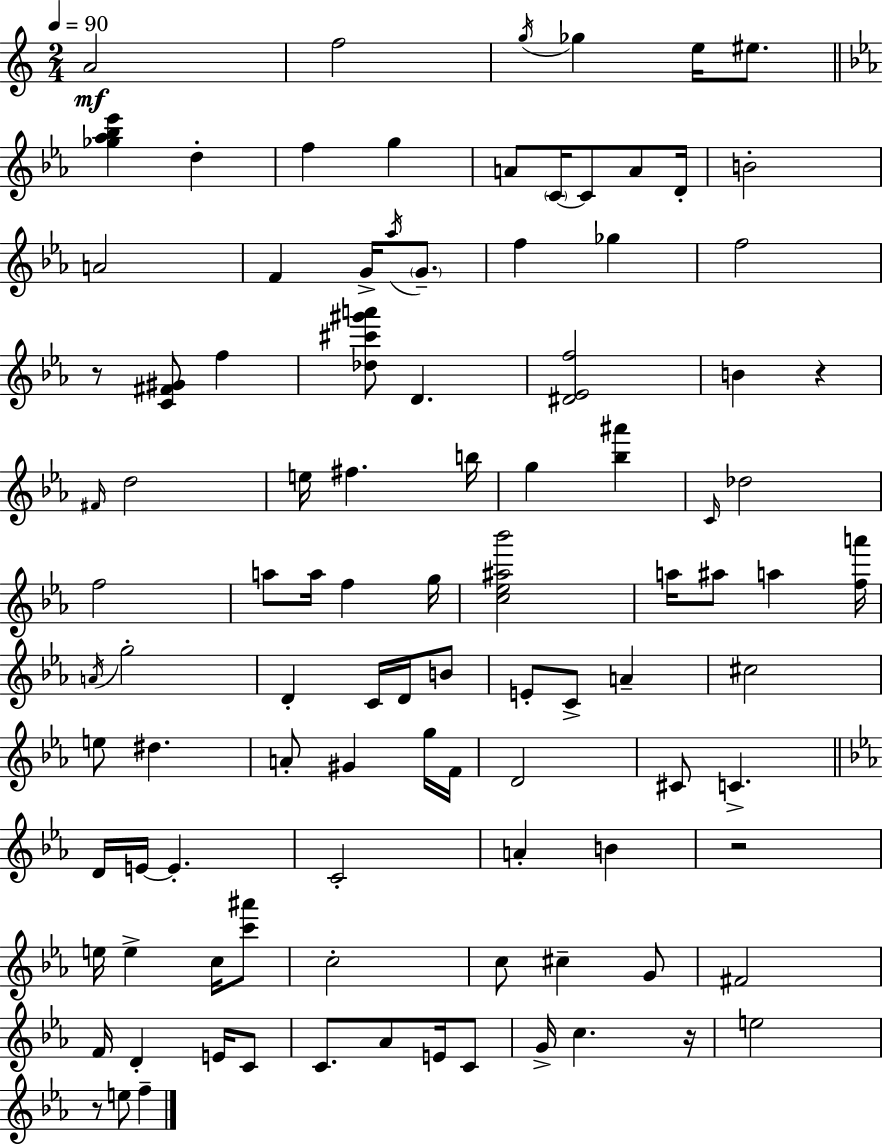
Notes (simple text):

A4/h F5/h {G5/s} Gb5/q E5/s E#5/e. [Gb5,Ab5,Bb5,Eb6]/q D5/q F5/q G5/q A4/e C4/s C4/e A4/e D4/s B4/h A4/h F4/q G4/s {Ab5/s} G4/e. F5/q Gb5/q F5/h R/e [C4,F#4,G#4]/e F5/q [Db5,C#6,G#6,A6]/e D4/q. [D#4,Eb4,F5]/h B4/q R/q {F#4/s} D5/h E5/s F#5/q. B5/s G5/q [Bb5,A#6]/q {C4/s} Db5/h F5/h A5/e A5/s F5/q G5/s [C5,Eb5,A#5,Bb6]/h A5/s A#5/e A5/q [F5,A6]/s {A4/s} G5/h D4/q C4/s D4/s B4/e E4/e C4/e A4/q C#5/h E5/e D#5/q. A4/e G#4/q G5/s F4/s D4/h C#4/e C4/q. D4/s E4/s E4/q. C4/h A4/q B4/q R/h E5/s E5/q C5/s [C6,A#6]/e C5/h C5/e C#5/q G4/e F#4/h F4/s D4/q E4/s C4/e C4/e. Ab4/e E4/s C4/e G4/s C5/q. R/s E5/h R/e E5/e F5/q